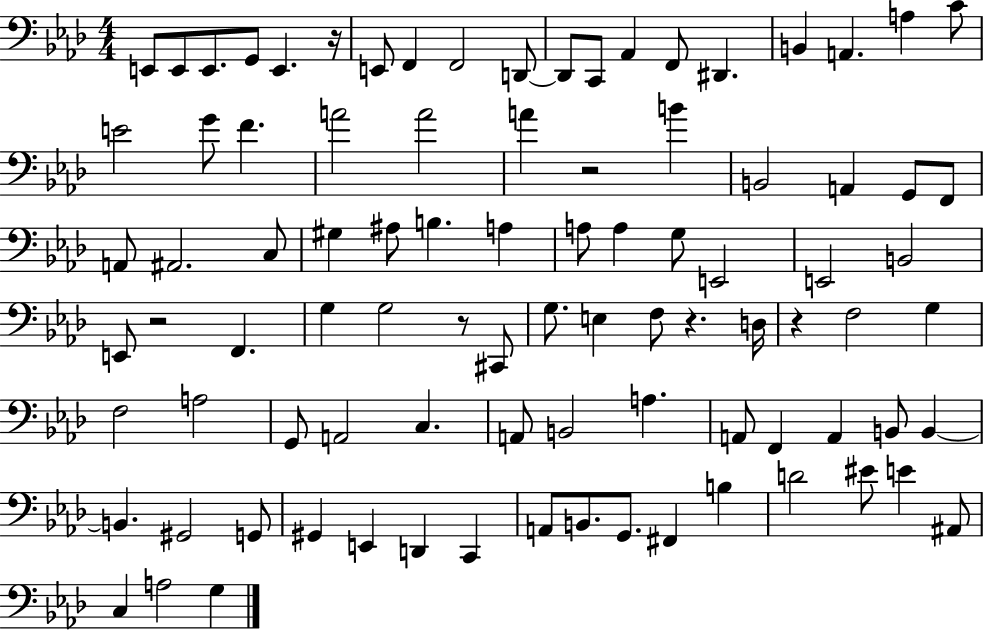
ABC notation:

X:1
T:
M:4/4
L:1/8
K:Ab clef=bass
=E,, =E,, =E,,3/2 G,, =E,,3 z/2 | =E,, F,,2 F,,4 =D,,- | =D,, C,, A,,2 F,, ^D,,3 | =B,,2 =A,,3 =A,2 C |
=E4 G F3 | =A4 =A4 | =A2 z4 =B2 | =B,,4 =A,,2 G,, F,, |
=A,, ^A,,6 C, | ^G,2 ^A, =B,3 =A,2 | =A, =A,2 G, =E,,4 | =E,,4 =B,,4 |
=E,, z4 F,,3 | G,2 G,4 z ^C,, | G,3/2 =E,2 F, z3 =D,/2 | z2 F,4 G,2 |
F,4 =A,4 | G,, =A,,4 C,3 | =A,, =B,,4 =A,3 | =A,, F,,2 =A,,2 =B,, =B,,2- |
=B,,3 ^G,,4 =G,, | ^G,,2 =E,,2 =D,,2 C,,2 | =A,, =B,,3/2 G,,3/2 ^F,,2 =B,2 | =D4 ^E =E2 ^A,, |
C,2 =A,4 G,2 |]